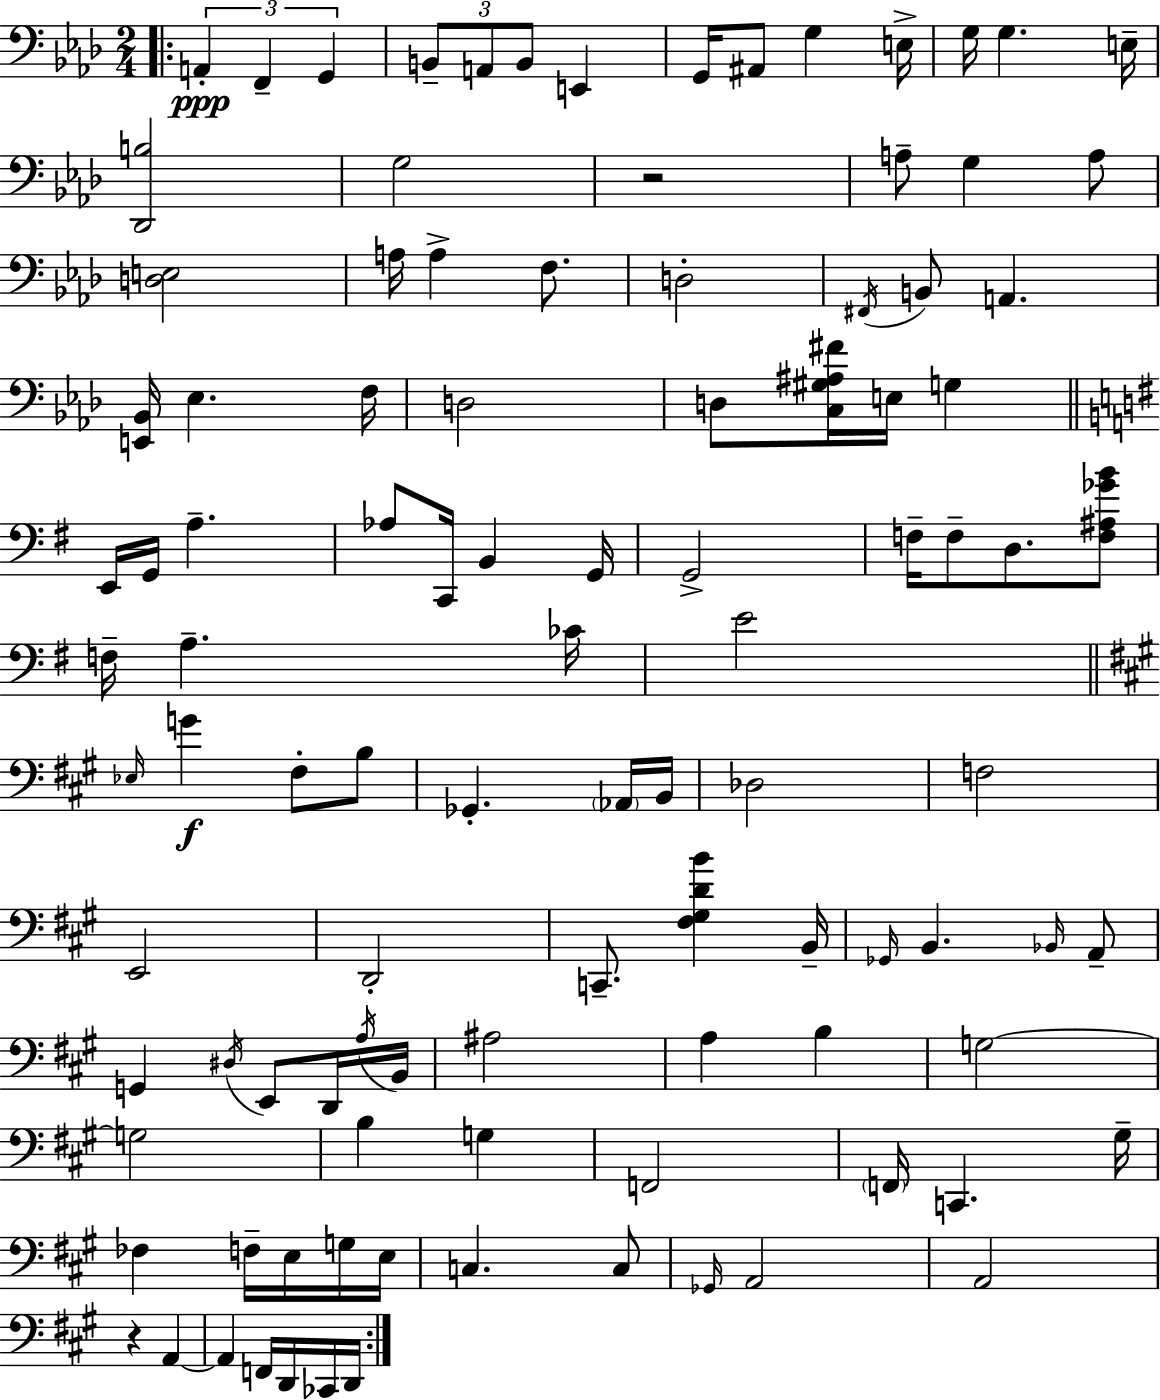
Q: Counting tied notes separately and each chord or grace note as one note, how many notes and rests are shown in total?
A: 104